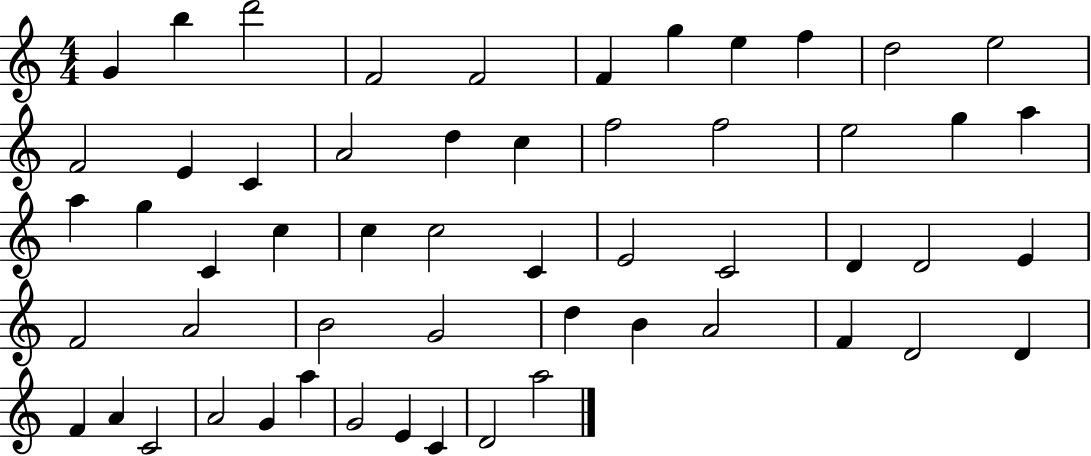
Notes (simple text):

G4/q B5/q D6/h F4/h F4/h F4/q G5/q E5/q F5/q D5/h E5/h F4/h E4/q C4/q A4/h D5/q C5/q F5/h F5/h E5/h G5/q A5/q A5/q G5/q C4/q C5/q C5/q C5/h C4/q E4/h C4/h D4/q D4/h E4/q F4/h A4/h B4/h G4/h D5/q B4/q A4/h F4/q D4/h D4/q F4/q A4/q C4/h A4/h G4/q A5/q G4/h E4/q C4/q D4/h A5/h